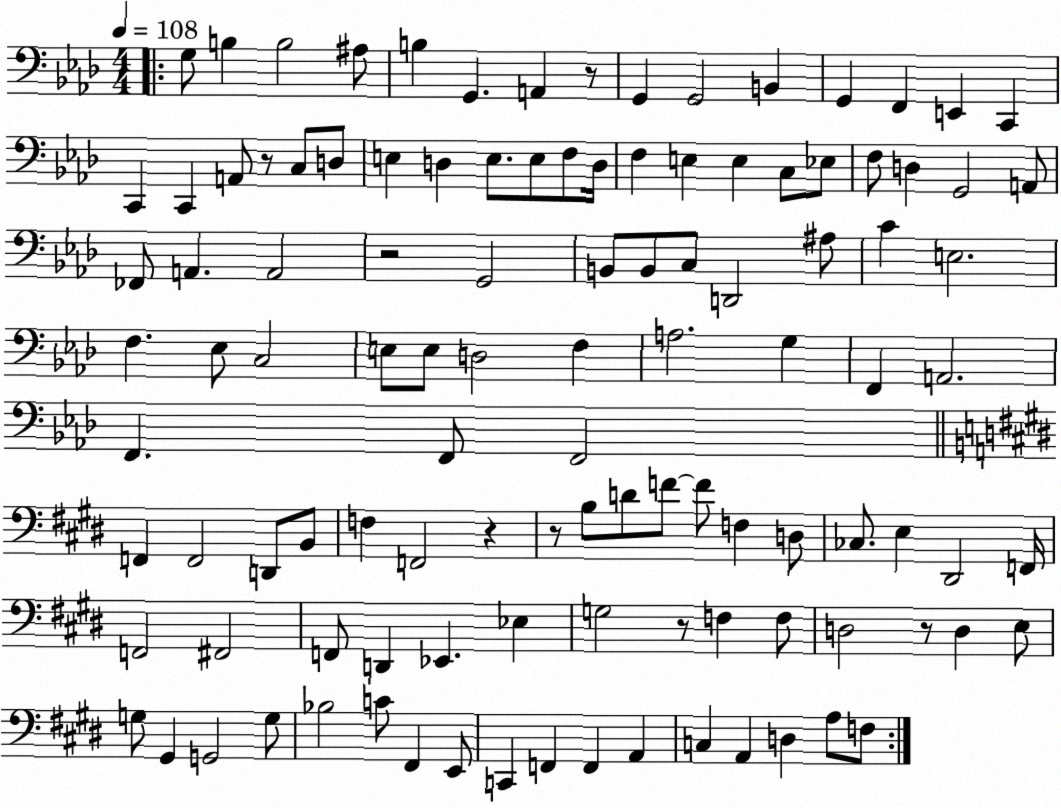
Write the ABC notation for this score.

X:1
T:
M:4/4
L:1/8
Q:1/4=108
K:Ab clef=bass
|: G, =B,2 =B,4 ^A, | =B,2 G,,3 =A,,2 z | G,,2 G,,4 =B,,2 | G,,2 F,,2 =E,,2 C,,2 |
C,,2 C,,2 =A,, z C, =D, | =E,2 =D,2 =E,3/2 =E, F, =D,/2 | F,2 =E,2 =E,2 C, _E, | F, =D,2 G,,4 =A,, |
_F,, =A,,3 =A,,4 | z4 G,,4 | =B,, =B,, C, =D,,4 ^A, | C2 =E,6 |
F,3 E, C,4 | =E, =E, =D,4 F,2 | =A,6 G,2 | F,,2 =A,,6 |
F,,3 F,, F,,4 ||
K:E clef=bass
=F,,2 =F,,4 =D,, B,, | =F,2 =F,,4 z2 | z B, =D =F- =F =F,2 =D, | _C,3/2 E,2 D,,4 =F,,/2 |
=F,,4 ^F,,4 | =F,, =D,,2 _E,,3 _E,2 | =G,4 z =F,2 =F, | =D,4 z =D,2 E, |
=G, ^G,,2 =G,,4 =G, | _B,4 =C F,,2 E,, | =C,,2 =F,,2 =F,,2 A,,2 | =C,2 A,,2 =D,2 A, =F, :|